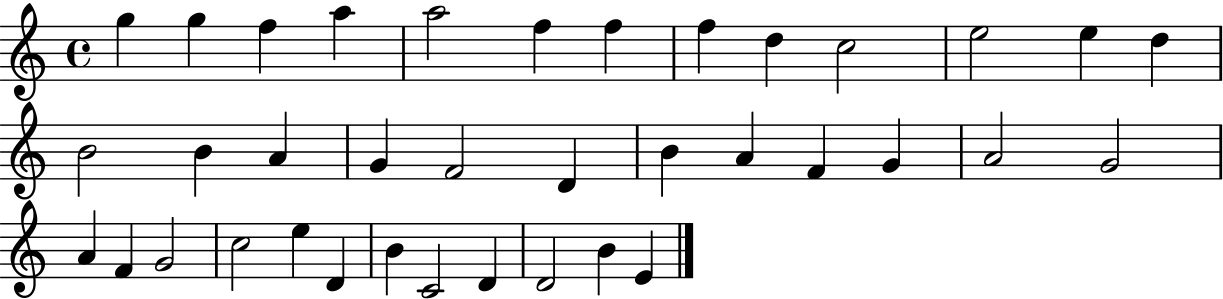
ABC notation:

X:1
T:
M:C
L:1/8
K:C
g2 g2 f2 a2 | a4 f2 f2 | f2 d2 c4 | e4 e2 d2 |
B4 B2 A2 | G2 F4 D2 | B2 A2 F2 G2 | A4 G4 |
A2 F2 G4 | c4 e2 D2 | B2 C4 D2 | D4 B2 E2 |]